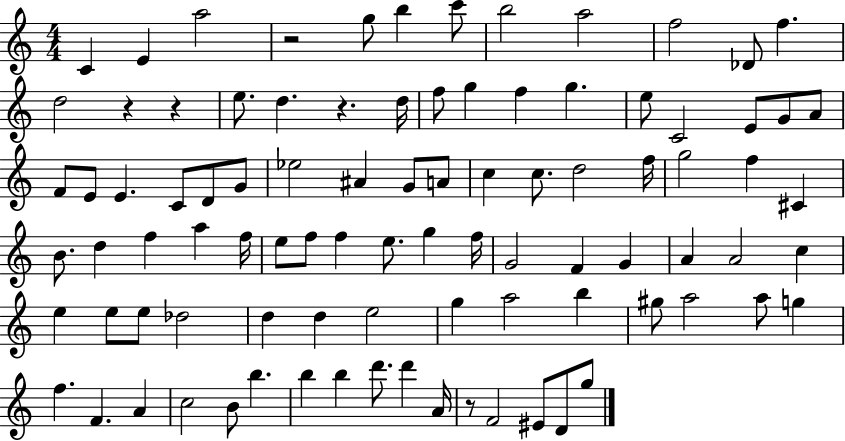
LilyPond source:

{
  \clef treble
  \numericTimeSignature
  \time 4/4
  \key c \major
  c'4 e'4 a''2 | r2 g''8 b''4 c'''8 | b''2 a''2 | f''2 des'8 f''4. | \break d''2 r4 r4 | e''8. d''4. r4. d''16 | f''8 g''4 f''4 g''4. | e''8 c'2 e'8 g'8 a'8 | \break f'8 e'8 e'4. c'8 d'8 g'8 | ees''2 ais'4 g'8 a'8 | c''4 c''8. d''2 f''16 | g''2 f''4 cis'4 | \break b'8. d''4 f''4 a''4 f''16 | e''8 f''8 f''4 e''8. g''4 f''16 | g'2 f'4 g'4 | a'4 a'2 c''4 | \break e''4 e''8 e''8 des''2 | d''4 d''4 e''2 | g''4 a''2 b''4 | gis''8 a''2 a''8 g''4 | \break f''4. f'4. a'4 | c''2 b'8 b''4. | b''4 b''4 d'''8. d'''4 a'16 | r8 f'2 eis'8 d'8 g''8 | \break \bar "|."
}